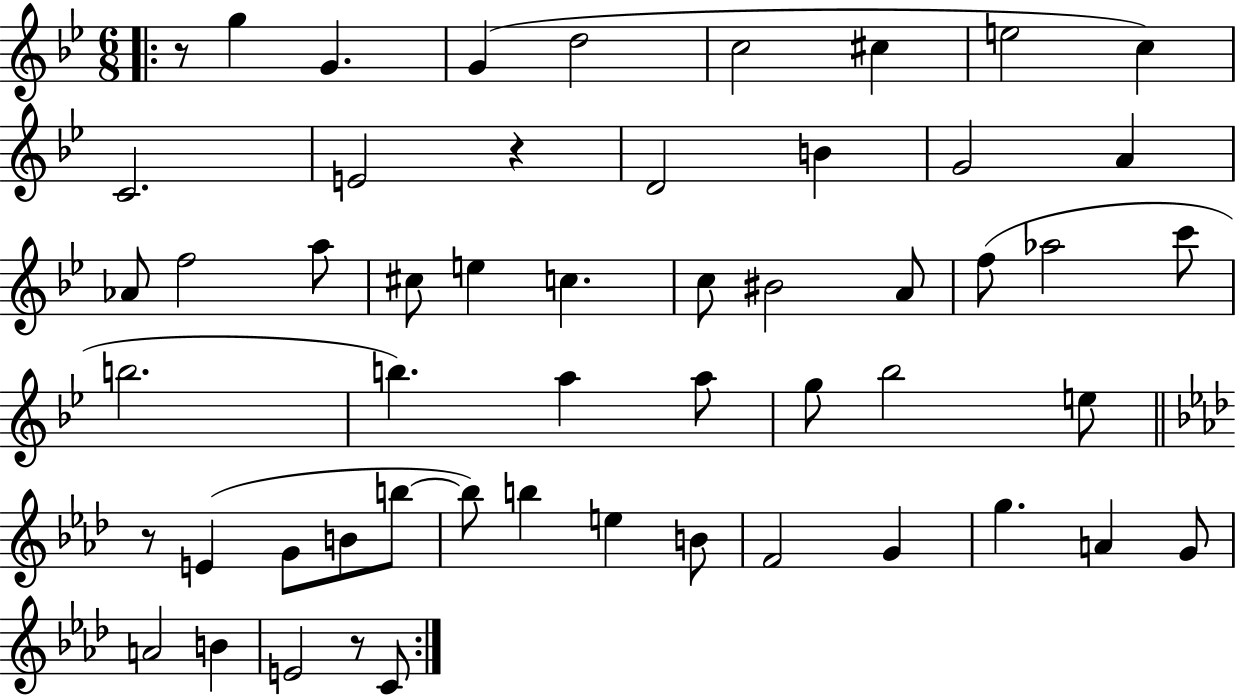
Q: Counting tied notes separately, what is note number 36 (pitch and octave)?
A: B4